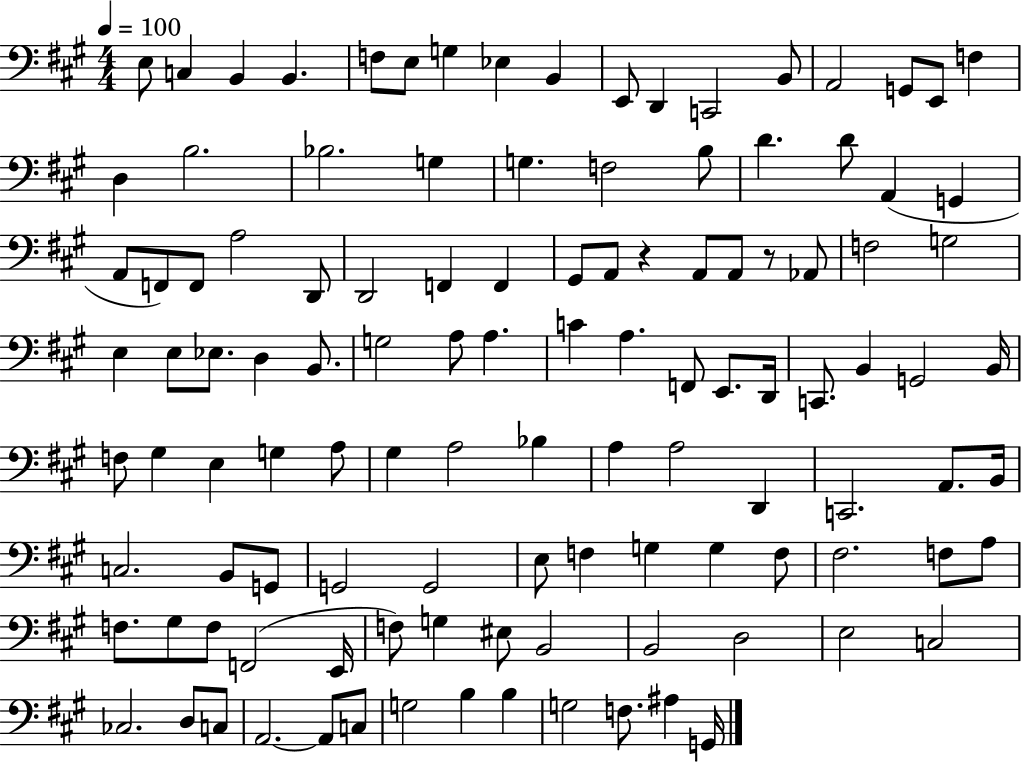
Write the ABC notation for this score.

X:1
T:
M:4/4
L:1/8
Q:1/4=100
K:A clef=bass
E, =C,2 B,,2 B,,3 | =F, E, =G,2 _E,2 B,,2 | E,, D,,2 =C,,4 B,, | A,,4 =G,, E,, =F,2 |
D,2 B,6 | _B,6 =G,2 | =G,3 =F,4 B, | D3 D (A,,2 =G,,2 |
A,, =F,,) =F,, A,4 D,, | D,,4 =F,,2 =F,,2 | G,, A,, z2 A,, A,, z _A,, | =F,4 =G,4 |
E,2 E, _E,3/2 D,2 B,,3/2 | =G,4 A, A,3 | =C2 A,3 =F,, E,,3/2 D,,/2 | =C,,3/2 B,,2 =G,,4 B,,/2 |
=F, G,2 E,2 =G,2 A, | G,2 A,4 _B,2 | A,2 A,4 D,,2 | =C,,6 A,,3/2 B,,/2 |
=C,6 B,, =G,, | =G,,4 =G,,4 | E, =F,2 =G,2 =G,2 =F, | F,6 =F, A, |
=F,3/2 G, =F, (=F,,4 E,,/2 | =F,) =G,2 ^E, B,,4 | B,,4 D,4 | E,4 =C,4 |
_C,6 D, =C, | A,,6- A,, =C, | =G,4 B,2 B,2 | =G,4 =F,3/2 ^A,2 =G,,/2 |]